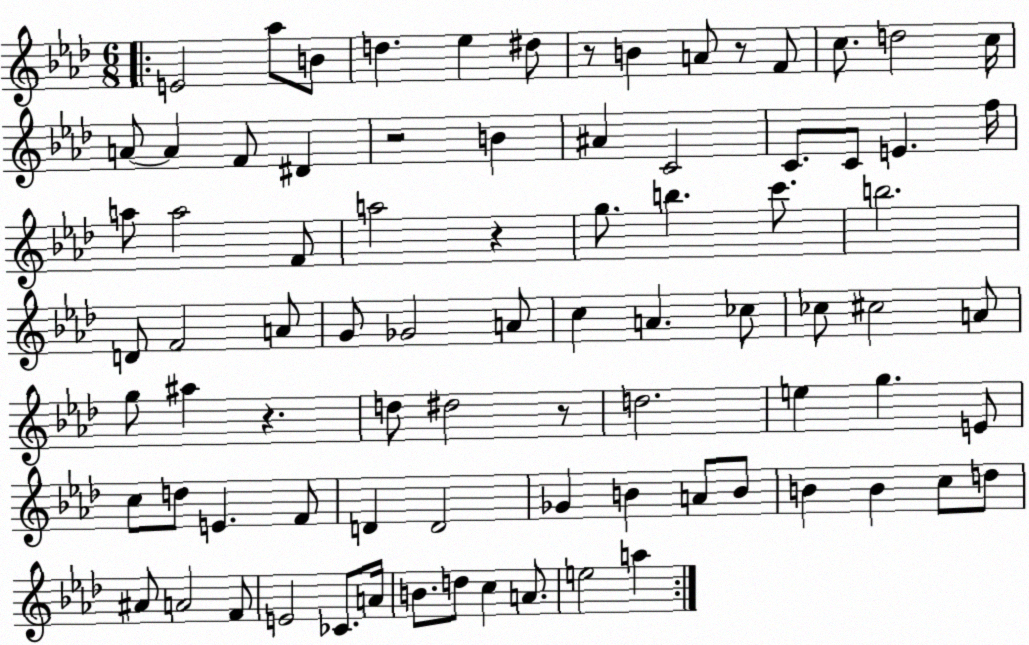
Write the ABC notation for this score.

X:1
T:
M:6/8
L:1/8
K:Ab
|: =E4 a =B | =d3 e2 ^d | z =B2 =A z F | c3/2 =d4 c/2 |
=A- =A2 F ^D2 | z4 =B2 | ^A2 C4 | C3/2 C =E3 f/2 |
=a =a4 F | =a4 z2 | g3/2 =b3 c'3/2 | =b6 |
=D F4 =A | G _G4 =A | c2 =A3 _c | _c ^c4 =A |
g ^a2 z3 | =d ^d4 z | =d6 | =e2 g3 =E |
c =d =E3 F | =D2 =D4 | _G2 =B2 =A =B | =B2 =B2 c =d |
^A =A4 F | =E4 _C3/2 =A/2 | =B3/2 =d c2 =A3/2 | =e4 =a2 :|